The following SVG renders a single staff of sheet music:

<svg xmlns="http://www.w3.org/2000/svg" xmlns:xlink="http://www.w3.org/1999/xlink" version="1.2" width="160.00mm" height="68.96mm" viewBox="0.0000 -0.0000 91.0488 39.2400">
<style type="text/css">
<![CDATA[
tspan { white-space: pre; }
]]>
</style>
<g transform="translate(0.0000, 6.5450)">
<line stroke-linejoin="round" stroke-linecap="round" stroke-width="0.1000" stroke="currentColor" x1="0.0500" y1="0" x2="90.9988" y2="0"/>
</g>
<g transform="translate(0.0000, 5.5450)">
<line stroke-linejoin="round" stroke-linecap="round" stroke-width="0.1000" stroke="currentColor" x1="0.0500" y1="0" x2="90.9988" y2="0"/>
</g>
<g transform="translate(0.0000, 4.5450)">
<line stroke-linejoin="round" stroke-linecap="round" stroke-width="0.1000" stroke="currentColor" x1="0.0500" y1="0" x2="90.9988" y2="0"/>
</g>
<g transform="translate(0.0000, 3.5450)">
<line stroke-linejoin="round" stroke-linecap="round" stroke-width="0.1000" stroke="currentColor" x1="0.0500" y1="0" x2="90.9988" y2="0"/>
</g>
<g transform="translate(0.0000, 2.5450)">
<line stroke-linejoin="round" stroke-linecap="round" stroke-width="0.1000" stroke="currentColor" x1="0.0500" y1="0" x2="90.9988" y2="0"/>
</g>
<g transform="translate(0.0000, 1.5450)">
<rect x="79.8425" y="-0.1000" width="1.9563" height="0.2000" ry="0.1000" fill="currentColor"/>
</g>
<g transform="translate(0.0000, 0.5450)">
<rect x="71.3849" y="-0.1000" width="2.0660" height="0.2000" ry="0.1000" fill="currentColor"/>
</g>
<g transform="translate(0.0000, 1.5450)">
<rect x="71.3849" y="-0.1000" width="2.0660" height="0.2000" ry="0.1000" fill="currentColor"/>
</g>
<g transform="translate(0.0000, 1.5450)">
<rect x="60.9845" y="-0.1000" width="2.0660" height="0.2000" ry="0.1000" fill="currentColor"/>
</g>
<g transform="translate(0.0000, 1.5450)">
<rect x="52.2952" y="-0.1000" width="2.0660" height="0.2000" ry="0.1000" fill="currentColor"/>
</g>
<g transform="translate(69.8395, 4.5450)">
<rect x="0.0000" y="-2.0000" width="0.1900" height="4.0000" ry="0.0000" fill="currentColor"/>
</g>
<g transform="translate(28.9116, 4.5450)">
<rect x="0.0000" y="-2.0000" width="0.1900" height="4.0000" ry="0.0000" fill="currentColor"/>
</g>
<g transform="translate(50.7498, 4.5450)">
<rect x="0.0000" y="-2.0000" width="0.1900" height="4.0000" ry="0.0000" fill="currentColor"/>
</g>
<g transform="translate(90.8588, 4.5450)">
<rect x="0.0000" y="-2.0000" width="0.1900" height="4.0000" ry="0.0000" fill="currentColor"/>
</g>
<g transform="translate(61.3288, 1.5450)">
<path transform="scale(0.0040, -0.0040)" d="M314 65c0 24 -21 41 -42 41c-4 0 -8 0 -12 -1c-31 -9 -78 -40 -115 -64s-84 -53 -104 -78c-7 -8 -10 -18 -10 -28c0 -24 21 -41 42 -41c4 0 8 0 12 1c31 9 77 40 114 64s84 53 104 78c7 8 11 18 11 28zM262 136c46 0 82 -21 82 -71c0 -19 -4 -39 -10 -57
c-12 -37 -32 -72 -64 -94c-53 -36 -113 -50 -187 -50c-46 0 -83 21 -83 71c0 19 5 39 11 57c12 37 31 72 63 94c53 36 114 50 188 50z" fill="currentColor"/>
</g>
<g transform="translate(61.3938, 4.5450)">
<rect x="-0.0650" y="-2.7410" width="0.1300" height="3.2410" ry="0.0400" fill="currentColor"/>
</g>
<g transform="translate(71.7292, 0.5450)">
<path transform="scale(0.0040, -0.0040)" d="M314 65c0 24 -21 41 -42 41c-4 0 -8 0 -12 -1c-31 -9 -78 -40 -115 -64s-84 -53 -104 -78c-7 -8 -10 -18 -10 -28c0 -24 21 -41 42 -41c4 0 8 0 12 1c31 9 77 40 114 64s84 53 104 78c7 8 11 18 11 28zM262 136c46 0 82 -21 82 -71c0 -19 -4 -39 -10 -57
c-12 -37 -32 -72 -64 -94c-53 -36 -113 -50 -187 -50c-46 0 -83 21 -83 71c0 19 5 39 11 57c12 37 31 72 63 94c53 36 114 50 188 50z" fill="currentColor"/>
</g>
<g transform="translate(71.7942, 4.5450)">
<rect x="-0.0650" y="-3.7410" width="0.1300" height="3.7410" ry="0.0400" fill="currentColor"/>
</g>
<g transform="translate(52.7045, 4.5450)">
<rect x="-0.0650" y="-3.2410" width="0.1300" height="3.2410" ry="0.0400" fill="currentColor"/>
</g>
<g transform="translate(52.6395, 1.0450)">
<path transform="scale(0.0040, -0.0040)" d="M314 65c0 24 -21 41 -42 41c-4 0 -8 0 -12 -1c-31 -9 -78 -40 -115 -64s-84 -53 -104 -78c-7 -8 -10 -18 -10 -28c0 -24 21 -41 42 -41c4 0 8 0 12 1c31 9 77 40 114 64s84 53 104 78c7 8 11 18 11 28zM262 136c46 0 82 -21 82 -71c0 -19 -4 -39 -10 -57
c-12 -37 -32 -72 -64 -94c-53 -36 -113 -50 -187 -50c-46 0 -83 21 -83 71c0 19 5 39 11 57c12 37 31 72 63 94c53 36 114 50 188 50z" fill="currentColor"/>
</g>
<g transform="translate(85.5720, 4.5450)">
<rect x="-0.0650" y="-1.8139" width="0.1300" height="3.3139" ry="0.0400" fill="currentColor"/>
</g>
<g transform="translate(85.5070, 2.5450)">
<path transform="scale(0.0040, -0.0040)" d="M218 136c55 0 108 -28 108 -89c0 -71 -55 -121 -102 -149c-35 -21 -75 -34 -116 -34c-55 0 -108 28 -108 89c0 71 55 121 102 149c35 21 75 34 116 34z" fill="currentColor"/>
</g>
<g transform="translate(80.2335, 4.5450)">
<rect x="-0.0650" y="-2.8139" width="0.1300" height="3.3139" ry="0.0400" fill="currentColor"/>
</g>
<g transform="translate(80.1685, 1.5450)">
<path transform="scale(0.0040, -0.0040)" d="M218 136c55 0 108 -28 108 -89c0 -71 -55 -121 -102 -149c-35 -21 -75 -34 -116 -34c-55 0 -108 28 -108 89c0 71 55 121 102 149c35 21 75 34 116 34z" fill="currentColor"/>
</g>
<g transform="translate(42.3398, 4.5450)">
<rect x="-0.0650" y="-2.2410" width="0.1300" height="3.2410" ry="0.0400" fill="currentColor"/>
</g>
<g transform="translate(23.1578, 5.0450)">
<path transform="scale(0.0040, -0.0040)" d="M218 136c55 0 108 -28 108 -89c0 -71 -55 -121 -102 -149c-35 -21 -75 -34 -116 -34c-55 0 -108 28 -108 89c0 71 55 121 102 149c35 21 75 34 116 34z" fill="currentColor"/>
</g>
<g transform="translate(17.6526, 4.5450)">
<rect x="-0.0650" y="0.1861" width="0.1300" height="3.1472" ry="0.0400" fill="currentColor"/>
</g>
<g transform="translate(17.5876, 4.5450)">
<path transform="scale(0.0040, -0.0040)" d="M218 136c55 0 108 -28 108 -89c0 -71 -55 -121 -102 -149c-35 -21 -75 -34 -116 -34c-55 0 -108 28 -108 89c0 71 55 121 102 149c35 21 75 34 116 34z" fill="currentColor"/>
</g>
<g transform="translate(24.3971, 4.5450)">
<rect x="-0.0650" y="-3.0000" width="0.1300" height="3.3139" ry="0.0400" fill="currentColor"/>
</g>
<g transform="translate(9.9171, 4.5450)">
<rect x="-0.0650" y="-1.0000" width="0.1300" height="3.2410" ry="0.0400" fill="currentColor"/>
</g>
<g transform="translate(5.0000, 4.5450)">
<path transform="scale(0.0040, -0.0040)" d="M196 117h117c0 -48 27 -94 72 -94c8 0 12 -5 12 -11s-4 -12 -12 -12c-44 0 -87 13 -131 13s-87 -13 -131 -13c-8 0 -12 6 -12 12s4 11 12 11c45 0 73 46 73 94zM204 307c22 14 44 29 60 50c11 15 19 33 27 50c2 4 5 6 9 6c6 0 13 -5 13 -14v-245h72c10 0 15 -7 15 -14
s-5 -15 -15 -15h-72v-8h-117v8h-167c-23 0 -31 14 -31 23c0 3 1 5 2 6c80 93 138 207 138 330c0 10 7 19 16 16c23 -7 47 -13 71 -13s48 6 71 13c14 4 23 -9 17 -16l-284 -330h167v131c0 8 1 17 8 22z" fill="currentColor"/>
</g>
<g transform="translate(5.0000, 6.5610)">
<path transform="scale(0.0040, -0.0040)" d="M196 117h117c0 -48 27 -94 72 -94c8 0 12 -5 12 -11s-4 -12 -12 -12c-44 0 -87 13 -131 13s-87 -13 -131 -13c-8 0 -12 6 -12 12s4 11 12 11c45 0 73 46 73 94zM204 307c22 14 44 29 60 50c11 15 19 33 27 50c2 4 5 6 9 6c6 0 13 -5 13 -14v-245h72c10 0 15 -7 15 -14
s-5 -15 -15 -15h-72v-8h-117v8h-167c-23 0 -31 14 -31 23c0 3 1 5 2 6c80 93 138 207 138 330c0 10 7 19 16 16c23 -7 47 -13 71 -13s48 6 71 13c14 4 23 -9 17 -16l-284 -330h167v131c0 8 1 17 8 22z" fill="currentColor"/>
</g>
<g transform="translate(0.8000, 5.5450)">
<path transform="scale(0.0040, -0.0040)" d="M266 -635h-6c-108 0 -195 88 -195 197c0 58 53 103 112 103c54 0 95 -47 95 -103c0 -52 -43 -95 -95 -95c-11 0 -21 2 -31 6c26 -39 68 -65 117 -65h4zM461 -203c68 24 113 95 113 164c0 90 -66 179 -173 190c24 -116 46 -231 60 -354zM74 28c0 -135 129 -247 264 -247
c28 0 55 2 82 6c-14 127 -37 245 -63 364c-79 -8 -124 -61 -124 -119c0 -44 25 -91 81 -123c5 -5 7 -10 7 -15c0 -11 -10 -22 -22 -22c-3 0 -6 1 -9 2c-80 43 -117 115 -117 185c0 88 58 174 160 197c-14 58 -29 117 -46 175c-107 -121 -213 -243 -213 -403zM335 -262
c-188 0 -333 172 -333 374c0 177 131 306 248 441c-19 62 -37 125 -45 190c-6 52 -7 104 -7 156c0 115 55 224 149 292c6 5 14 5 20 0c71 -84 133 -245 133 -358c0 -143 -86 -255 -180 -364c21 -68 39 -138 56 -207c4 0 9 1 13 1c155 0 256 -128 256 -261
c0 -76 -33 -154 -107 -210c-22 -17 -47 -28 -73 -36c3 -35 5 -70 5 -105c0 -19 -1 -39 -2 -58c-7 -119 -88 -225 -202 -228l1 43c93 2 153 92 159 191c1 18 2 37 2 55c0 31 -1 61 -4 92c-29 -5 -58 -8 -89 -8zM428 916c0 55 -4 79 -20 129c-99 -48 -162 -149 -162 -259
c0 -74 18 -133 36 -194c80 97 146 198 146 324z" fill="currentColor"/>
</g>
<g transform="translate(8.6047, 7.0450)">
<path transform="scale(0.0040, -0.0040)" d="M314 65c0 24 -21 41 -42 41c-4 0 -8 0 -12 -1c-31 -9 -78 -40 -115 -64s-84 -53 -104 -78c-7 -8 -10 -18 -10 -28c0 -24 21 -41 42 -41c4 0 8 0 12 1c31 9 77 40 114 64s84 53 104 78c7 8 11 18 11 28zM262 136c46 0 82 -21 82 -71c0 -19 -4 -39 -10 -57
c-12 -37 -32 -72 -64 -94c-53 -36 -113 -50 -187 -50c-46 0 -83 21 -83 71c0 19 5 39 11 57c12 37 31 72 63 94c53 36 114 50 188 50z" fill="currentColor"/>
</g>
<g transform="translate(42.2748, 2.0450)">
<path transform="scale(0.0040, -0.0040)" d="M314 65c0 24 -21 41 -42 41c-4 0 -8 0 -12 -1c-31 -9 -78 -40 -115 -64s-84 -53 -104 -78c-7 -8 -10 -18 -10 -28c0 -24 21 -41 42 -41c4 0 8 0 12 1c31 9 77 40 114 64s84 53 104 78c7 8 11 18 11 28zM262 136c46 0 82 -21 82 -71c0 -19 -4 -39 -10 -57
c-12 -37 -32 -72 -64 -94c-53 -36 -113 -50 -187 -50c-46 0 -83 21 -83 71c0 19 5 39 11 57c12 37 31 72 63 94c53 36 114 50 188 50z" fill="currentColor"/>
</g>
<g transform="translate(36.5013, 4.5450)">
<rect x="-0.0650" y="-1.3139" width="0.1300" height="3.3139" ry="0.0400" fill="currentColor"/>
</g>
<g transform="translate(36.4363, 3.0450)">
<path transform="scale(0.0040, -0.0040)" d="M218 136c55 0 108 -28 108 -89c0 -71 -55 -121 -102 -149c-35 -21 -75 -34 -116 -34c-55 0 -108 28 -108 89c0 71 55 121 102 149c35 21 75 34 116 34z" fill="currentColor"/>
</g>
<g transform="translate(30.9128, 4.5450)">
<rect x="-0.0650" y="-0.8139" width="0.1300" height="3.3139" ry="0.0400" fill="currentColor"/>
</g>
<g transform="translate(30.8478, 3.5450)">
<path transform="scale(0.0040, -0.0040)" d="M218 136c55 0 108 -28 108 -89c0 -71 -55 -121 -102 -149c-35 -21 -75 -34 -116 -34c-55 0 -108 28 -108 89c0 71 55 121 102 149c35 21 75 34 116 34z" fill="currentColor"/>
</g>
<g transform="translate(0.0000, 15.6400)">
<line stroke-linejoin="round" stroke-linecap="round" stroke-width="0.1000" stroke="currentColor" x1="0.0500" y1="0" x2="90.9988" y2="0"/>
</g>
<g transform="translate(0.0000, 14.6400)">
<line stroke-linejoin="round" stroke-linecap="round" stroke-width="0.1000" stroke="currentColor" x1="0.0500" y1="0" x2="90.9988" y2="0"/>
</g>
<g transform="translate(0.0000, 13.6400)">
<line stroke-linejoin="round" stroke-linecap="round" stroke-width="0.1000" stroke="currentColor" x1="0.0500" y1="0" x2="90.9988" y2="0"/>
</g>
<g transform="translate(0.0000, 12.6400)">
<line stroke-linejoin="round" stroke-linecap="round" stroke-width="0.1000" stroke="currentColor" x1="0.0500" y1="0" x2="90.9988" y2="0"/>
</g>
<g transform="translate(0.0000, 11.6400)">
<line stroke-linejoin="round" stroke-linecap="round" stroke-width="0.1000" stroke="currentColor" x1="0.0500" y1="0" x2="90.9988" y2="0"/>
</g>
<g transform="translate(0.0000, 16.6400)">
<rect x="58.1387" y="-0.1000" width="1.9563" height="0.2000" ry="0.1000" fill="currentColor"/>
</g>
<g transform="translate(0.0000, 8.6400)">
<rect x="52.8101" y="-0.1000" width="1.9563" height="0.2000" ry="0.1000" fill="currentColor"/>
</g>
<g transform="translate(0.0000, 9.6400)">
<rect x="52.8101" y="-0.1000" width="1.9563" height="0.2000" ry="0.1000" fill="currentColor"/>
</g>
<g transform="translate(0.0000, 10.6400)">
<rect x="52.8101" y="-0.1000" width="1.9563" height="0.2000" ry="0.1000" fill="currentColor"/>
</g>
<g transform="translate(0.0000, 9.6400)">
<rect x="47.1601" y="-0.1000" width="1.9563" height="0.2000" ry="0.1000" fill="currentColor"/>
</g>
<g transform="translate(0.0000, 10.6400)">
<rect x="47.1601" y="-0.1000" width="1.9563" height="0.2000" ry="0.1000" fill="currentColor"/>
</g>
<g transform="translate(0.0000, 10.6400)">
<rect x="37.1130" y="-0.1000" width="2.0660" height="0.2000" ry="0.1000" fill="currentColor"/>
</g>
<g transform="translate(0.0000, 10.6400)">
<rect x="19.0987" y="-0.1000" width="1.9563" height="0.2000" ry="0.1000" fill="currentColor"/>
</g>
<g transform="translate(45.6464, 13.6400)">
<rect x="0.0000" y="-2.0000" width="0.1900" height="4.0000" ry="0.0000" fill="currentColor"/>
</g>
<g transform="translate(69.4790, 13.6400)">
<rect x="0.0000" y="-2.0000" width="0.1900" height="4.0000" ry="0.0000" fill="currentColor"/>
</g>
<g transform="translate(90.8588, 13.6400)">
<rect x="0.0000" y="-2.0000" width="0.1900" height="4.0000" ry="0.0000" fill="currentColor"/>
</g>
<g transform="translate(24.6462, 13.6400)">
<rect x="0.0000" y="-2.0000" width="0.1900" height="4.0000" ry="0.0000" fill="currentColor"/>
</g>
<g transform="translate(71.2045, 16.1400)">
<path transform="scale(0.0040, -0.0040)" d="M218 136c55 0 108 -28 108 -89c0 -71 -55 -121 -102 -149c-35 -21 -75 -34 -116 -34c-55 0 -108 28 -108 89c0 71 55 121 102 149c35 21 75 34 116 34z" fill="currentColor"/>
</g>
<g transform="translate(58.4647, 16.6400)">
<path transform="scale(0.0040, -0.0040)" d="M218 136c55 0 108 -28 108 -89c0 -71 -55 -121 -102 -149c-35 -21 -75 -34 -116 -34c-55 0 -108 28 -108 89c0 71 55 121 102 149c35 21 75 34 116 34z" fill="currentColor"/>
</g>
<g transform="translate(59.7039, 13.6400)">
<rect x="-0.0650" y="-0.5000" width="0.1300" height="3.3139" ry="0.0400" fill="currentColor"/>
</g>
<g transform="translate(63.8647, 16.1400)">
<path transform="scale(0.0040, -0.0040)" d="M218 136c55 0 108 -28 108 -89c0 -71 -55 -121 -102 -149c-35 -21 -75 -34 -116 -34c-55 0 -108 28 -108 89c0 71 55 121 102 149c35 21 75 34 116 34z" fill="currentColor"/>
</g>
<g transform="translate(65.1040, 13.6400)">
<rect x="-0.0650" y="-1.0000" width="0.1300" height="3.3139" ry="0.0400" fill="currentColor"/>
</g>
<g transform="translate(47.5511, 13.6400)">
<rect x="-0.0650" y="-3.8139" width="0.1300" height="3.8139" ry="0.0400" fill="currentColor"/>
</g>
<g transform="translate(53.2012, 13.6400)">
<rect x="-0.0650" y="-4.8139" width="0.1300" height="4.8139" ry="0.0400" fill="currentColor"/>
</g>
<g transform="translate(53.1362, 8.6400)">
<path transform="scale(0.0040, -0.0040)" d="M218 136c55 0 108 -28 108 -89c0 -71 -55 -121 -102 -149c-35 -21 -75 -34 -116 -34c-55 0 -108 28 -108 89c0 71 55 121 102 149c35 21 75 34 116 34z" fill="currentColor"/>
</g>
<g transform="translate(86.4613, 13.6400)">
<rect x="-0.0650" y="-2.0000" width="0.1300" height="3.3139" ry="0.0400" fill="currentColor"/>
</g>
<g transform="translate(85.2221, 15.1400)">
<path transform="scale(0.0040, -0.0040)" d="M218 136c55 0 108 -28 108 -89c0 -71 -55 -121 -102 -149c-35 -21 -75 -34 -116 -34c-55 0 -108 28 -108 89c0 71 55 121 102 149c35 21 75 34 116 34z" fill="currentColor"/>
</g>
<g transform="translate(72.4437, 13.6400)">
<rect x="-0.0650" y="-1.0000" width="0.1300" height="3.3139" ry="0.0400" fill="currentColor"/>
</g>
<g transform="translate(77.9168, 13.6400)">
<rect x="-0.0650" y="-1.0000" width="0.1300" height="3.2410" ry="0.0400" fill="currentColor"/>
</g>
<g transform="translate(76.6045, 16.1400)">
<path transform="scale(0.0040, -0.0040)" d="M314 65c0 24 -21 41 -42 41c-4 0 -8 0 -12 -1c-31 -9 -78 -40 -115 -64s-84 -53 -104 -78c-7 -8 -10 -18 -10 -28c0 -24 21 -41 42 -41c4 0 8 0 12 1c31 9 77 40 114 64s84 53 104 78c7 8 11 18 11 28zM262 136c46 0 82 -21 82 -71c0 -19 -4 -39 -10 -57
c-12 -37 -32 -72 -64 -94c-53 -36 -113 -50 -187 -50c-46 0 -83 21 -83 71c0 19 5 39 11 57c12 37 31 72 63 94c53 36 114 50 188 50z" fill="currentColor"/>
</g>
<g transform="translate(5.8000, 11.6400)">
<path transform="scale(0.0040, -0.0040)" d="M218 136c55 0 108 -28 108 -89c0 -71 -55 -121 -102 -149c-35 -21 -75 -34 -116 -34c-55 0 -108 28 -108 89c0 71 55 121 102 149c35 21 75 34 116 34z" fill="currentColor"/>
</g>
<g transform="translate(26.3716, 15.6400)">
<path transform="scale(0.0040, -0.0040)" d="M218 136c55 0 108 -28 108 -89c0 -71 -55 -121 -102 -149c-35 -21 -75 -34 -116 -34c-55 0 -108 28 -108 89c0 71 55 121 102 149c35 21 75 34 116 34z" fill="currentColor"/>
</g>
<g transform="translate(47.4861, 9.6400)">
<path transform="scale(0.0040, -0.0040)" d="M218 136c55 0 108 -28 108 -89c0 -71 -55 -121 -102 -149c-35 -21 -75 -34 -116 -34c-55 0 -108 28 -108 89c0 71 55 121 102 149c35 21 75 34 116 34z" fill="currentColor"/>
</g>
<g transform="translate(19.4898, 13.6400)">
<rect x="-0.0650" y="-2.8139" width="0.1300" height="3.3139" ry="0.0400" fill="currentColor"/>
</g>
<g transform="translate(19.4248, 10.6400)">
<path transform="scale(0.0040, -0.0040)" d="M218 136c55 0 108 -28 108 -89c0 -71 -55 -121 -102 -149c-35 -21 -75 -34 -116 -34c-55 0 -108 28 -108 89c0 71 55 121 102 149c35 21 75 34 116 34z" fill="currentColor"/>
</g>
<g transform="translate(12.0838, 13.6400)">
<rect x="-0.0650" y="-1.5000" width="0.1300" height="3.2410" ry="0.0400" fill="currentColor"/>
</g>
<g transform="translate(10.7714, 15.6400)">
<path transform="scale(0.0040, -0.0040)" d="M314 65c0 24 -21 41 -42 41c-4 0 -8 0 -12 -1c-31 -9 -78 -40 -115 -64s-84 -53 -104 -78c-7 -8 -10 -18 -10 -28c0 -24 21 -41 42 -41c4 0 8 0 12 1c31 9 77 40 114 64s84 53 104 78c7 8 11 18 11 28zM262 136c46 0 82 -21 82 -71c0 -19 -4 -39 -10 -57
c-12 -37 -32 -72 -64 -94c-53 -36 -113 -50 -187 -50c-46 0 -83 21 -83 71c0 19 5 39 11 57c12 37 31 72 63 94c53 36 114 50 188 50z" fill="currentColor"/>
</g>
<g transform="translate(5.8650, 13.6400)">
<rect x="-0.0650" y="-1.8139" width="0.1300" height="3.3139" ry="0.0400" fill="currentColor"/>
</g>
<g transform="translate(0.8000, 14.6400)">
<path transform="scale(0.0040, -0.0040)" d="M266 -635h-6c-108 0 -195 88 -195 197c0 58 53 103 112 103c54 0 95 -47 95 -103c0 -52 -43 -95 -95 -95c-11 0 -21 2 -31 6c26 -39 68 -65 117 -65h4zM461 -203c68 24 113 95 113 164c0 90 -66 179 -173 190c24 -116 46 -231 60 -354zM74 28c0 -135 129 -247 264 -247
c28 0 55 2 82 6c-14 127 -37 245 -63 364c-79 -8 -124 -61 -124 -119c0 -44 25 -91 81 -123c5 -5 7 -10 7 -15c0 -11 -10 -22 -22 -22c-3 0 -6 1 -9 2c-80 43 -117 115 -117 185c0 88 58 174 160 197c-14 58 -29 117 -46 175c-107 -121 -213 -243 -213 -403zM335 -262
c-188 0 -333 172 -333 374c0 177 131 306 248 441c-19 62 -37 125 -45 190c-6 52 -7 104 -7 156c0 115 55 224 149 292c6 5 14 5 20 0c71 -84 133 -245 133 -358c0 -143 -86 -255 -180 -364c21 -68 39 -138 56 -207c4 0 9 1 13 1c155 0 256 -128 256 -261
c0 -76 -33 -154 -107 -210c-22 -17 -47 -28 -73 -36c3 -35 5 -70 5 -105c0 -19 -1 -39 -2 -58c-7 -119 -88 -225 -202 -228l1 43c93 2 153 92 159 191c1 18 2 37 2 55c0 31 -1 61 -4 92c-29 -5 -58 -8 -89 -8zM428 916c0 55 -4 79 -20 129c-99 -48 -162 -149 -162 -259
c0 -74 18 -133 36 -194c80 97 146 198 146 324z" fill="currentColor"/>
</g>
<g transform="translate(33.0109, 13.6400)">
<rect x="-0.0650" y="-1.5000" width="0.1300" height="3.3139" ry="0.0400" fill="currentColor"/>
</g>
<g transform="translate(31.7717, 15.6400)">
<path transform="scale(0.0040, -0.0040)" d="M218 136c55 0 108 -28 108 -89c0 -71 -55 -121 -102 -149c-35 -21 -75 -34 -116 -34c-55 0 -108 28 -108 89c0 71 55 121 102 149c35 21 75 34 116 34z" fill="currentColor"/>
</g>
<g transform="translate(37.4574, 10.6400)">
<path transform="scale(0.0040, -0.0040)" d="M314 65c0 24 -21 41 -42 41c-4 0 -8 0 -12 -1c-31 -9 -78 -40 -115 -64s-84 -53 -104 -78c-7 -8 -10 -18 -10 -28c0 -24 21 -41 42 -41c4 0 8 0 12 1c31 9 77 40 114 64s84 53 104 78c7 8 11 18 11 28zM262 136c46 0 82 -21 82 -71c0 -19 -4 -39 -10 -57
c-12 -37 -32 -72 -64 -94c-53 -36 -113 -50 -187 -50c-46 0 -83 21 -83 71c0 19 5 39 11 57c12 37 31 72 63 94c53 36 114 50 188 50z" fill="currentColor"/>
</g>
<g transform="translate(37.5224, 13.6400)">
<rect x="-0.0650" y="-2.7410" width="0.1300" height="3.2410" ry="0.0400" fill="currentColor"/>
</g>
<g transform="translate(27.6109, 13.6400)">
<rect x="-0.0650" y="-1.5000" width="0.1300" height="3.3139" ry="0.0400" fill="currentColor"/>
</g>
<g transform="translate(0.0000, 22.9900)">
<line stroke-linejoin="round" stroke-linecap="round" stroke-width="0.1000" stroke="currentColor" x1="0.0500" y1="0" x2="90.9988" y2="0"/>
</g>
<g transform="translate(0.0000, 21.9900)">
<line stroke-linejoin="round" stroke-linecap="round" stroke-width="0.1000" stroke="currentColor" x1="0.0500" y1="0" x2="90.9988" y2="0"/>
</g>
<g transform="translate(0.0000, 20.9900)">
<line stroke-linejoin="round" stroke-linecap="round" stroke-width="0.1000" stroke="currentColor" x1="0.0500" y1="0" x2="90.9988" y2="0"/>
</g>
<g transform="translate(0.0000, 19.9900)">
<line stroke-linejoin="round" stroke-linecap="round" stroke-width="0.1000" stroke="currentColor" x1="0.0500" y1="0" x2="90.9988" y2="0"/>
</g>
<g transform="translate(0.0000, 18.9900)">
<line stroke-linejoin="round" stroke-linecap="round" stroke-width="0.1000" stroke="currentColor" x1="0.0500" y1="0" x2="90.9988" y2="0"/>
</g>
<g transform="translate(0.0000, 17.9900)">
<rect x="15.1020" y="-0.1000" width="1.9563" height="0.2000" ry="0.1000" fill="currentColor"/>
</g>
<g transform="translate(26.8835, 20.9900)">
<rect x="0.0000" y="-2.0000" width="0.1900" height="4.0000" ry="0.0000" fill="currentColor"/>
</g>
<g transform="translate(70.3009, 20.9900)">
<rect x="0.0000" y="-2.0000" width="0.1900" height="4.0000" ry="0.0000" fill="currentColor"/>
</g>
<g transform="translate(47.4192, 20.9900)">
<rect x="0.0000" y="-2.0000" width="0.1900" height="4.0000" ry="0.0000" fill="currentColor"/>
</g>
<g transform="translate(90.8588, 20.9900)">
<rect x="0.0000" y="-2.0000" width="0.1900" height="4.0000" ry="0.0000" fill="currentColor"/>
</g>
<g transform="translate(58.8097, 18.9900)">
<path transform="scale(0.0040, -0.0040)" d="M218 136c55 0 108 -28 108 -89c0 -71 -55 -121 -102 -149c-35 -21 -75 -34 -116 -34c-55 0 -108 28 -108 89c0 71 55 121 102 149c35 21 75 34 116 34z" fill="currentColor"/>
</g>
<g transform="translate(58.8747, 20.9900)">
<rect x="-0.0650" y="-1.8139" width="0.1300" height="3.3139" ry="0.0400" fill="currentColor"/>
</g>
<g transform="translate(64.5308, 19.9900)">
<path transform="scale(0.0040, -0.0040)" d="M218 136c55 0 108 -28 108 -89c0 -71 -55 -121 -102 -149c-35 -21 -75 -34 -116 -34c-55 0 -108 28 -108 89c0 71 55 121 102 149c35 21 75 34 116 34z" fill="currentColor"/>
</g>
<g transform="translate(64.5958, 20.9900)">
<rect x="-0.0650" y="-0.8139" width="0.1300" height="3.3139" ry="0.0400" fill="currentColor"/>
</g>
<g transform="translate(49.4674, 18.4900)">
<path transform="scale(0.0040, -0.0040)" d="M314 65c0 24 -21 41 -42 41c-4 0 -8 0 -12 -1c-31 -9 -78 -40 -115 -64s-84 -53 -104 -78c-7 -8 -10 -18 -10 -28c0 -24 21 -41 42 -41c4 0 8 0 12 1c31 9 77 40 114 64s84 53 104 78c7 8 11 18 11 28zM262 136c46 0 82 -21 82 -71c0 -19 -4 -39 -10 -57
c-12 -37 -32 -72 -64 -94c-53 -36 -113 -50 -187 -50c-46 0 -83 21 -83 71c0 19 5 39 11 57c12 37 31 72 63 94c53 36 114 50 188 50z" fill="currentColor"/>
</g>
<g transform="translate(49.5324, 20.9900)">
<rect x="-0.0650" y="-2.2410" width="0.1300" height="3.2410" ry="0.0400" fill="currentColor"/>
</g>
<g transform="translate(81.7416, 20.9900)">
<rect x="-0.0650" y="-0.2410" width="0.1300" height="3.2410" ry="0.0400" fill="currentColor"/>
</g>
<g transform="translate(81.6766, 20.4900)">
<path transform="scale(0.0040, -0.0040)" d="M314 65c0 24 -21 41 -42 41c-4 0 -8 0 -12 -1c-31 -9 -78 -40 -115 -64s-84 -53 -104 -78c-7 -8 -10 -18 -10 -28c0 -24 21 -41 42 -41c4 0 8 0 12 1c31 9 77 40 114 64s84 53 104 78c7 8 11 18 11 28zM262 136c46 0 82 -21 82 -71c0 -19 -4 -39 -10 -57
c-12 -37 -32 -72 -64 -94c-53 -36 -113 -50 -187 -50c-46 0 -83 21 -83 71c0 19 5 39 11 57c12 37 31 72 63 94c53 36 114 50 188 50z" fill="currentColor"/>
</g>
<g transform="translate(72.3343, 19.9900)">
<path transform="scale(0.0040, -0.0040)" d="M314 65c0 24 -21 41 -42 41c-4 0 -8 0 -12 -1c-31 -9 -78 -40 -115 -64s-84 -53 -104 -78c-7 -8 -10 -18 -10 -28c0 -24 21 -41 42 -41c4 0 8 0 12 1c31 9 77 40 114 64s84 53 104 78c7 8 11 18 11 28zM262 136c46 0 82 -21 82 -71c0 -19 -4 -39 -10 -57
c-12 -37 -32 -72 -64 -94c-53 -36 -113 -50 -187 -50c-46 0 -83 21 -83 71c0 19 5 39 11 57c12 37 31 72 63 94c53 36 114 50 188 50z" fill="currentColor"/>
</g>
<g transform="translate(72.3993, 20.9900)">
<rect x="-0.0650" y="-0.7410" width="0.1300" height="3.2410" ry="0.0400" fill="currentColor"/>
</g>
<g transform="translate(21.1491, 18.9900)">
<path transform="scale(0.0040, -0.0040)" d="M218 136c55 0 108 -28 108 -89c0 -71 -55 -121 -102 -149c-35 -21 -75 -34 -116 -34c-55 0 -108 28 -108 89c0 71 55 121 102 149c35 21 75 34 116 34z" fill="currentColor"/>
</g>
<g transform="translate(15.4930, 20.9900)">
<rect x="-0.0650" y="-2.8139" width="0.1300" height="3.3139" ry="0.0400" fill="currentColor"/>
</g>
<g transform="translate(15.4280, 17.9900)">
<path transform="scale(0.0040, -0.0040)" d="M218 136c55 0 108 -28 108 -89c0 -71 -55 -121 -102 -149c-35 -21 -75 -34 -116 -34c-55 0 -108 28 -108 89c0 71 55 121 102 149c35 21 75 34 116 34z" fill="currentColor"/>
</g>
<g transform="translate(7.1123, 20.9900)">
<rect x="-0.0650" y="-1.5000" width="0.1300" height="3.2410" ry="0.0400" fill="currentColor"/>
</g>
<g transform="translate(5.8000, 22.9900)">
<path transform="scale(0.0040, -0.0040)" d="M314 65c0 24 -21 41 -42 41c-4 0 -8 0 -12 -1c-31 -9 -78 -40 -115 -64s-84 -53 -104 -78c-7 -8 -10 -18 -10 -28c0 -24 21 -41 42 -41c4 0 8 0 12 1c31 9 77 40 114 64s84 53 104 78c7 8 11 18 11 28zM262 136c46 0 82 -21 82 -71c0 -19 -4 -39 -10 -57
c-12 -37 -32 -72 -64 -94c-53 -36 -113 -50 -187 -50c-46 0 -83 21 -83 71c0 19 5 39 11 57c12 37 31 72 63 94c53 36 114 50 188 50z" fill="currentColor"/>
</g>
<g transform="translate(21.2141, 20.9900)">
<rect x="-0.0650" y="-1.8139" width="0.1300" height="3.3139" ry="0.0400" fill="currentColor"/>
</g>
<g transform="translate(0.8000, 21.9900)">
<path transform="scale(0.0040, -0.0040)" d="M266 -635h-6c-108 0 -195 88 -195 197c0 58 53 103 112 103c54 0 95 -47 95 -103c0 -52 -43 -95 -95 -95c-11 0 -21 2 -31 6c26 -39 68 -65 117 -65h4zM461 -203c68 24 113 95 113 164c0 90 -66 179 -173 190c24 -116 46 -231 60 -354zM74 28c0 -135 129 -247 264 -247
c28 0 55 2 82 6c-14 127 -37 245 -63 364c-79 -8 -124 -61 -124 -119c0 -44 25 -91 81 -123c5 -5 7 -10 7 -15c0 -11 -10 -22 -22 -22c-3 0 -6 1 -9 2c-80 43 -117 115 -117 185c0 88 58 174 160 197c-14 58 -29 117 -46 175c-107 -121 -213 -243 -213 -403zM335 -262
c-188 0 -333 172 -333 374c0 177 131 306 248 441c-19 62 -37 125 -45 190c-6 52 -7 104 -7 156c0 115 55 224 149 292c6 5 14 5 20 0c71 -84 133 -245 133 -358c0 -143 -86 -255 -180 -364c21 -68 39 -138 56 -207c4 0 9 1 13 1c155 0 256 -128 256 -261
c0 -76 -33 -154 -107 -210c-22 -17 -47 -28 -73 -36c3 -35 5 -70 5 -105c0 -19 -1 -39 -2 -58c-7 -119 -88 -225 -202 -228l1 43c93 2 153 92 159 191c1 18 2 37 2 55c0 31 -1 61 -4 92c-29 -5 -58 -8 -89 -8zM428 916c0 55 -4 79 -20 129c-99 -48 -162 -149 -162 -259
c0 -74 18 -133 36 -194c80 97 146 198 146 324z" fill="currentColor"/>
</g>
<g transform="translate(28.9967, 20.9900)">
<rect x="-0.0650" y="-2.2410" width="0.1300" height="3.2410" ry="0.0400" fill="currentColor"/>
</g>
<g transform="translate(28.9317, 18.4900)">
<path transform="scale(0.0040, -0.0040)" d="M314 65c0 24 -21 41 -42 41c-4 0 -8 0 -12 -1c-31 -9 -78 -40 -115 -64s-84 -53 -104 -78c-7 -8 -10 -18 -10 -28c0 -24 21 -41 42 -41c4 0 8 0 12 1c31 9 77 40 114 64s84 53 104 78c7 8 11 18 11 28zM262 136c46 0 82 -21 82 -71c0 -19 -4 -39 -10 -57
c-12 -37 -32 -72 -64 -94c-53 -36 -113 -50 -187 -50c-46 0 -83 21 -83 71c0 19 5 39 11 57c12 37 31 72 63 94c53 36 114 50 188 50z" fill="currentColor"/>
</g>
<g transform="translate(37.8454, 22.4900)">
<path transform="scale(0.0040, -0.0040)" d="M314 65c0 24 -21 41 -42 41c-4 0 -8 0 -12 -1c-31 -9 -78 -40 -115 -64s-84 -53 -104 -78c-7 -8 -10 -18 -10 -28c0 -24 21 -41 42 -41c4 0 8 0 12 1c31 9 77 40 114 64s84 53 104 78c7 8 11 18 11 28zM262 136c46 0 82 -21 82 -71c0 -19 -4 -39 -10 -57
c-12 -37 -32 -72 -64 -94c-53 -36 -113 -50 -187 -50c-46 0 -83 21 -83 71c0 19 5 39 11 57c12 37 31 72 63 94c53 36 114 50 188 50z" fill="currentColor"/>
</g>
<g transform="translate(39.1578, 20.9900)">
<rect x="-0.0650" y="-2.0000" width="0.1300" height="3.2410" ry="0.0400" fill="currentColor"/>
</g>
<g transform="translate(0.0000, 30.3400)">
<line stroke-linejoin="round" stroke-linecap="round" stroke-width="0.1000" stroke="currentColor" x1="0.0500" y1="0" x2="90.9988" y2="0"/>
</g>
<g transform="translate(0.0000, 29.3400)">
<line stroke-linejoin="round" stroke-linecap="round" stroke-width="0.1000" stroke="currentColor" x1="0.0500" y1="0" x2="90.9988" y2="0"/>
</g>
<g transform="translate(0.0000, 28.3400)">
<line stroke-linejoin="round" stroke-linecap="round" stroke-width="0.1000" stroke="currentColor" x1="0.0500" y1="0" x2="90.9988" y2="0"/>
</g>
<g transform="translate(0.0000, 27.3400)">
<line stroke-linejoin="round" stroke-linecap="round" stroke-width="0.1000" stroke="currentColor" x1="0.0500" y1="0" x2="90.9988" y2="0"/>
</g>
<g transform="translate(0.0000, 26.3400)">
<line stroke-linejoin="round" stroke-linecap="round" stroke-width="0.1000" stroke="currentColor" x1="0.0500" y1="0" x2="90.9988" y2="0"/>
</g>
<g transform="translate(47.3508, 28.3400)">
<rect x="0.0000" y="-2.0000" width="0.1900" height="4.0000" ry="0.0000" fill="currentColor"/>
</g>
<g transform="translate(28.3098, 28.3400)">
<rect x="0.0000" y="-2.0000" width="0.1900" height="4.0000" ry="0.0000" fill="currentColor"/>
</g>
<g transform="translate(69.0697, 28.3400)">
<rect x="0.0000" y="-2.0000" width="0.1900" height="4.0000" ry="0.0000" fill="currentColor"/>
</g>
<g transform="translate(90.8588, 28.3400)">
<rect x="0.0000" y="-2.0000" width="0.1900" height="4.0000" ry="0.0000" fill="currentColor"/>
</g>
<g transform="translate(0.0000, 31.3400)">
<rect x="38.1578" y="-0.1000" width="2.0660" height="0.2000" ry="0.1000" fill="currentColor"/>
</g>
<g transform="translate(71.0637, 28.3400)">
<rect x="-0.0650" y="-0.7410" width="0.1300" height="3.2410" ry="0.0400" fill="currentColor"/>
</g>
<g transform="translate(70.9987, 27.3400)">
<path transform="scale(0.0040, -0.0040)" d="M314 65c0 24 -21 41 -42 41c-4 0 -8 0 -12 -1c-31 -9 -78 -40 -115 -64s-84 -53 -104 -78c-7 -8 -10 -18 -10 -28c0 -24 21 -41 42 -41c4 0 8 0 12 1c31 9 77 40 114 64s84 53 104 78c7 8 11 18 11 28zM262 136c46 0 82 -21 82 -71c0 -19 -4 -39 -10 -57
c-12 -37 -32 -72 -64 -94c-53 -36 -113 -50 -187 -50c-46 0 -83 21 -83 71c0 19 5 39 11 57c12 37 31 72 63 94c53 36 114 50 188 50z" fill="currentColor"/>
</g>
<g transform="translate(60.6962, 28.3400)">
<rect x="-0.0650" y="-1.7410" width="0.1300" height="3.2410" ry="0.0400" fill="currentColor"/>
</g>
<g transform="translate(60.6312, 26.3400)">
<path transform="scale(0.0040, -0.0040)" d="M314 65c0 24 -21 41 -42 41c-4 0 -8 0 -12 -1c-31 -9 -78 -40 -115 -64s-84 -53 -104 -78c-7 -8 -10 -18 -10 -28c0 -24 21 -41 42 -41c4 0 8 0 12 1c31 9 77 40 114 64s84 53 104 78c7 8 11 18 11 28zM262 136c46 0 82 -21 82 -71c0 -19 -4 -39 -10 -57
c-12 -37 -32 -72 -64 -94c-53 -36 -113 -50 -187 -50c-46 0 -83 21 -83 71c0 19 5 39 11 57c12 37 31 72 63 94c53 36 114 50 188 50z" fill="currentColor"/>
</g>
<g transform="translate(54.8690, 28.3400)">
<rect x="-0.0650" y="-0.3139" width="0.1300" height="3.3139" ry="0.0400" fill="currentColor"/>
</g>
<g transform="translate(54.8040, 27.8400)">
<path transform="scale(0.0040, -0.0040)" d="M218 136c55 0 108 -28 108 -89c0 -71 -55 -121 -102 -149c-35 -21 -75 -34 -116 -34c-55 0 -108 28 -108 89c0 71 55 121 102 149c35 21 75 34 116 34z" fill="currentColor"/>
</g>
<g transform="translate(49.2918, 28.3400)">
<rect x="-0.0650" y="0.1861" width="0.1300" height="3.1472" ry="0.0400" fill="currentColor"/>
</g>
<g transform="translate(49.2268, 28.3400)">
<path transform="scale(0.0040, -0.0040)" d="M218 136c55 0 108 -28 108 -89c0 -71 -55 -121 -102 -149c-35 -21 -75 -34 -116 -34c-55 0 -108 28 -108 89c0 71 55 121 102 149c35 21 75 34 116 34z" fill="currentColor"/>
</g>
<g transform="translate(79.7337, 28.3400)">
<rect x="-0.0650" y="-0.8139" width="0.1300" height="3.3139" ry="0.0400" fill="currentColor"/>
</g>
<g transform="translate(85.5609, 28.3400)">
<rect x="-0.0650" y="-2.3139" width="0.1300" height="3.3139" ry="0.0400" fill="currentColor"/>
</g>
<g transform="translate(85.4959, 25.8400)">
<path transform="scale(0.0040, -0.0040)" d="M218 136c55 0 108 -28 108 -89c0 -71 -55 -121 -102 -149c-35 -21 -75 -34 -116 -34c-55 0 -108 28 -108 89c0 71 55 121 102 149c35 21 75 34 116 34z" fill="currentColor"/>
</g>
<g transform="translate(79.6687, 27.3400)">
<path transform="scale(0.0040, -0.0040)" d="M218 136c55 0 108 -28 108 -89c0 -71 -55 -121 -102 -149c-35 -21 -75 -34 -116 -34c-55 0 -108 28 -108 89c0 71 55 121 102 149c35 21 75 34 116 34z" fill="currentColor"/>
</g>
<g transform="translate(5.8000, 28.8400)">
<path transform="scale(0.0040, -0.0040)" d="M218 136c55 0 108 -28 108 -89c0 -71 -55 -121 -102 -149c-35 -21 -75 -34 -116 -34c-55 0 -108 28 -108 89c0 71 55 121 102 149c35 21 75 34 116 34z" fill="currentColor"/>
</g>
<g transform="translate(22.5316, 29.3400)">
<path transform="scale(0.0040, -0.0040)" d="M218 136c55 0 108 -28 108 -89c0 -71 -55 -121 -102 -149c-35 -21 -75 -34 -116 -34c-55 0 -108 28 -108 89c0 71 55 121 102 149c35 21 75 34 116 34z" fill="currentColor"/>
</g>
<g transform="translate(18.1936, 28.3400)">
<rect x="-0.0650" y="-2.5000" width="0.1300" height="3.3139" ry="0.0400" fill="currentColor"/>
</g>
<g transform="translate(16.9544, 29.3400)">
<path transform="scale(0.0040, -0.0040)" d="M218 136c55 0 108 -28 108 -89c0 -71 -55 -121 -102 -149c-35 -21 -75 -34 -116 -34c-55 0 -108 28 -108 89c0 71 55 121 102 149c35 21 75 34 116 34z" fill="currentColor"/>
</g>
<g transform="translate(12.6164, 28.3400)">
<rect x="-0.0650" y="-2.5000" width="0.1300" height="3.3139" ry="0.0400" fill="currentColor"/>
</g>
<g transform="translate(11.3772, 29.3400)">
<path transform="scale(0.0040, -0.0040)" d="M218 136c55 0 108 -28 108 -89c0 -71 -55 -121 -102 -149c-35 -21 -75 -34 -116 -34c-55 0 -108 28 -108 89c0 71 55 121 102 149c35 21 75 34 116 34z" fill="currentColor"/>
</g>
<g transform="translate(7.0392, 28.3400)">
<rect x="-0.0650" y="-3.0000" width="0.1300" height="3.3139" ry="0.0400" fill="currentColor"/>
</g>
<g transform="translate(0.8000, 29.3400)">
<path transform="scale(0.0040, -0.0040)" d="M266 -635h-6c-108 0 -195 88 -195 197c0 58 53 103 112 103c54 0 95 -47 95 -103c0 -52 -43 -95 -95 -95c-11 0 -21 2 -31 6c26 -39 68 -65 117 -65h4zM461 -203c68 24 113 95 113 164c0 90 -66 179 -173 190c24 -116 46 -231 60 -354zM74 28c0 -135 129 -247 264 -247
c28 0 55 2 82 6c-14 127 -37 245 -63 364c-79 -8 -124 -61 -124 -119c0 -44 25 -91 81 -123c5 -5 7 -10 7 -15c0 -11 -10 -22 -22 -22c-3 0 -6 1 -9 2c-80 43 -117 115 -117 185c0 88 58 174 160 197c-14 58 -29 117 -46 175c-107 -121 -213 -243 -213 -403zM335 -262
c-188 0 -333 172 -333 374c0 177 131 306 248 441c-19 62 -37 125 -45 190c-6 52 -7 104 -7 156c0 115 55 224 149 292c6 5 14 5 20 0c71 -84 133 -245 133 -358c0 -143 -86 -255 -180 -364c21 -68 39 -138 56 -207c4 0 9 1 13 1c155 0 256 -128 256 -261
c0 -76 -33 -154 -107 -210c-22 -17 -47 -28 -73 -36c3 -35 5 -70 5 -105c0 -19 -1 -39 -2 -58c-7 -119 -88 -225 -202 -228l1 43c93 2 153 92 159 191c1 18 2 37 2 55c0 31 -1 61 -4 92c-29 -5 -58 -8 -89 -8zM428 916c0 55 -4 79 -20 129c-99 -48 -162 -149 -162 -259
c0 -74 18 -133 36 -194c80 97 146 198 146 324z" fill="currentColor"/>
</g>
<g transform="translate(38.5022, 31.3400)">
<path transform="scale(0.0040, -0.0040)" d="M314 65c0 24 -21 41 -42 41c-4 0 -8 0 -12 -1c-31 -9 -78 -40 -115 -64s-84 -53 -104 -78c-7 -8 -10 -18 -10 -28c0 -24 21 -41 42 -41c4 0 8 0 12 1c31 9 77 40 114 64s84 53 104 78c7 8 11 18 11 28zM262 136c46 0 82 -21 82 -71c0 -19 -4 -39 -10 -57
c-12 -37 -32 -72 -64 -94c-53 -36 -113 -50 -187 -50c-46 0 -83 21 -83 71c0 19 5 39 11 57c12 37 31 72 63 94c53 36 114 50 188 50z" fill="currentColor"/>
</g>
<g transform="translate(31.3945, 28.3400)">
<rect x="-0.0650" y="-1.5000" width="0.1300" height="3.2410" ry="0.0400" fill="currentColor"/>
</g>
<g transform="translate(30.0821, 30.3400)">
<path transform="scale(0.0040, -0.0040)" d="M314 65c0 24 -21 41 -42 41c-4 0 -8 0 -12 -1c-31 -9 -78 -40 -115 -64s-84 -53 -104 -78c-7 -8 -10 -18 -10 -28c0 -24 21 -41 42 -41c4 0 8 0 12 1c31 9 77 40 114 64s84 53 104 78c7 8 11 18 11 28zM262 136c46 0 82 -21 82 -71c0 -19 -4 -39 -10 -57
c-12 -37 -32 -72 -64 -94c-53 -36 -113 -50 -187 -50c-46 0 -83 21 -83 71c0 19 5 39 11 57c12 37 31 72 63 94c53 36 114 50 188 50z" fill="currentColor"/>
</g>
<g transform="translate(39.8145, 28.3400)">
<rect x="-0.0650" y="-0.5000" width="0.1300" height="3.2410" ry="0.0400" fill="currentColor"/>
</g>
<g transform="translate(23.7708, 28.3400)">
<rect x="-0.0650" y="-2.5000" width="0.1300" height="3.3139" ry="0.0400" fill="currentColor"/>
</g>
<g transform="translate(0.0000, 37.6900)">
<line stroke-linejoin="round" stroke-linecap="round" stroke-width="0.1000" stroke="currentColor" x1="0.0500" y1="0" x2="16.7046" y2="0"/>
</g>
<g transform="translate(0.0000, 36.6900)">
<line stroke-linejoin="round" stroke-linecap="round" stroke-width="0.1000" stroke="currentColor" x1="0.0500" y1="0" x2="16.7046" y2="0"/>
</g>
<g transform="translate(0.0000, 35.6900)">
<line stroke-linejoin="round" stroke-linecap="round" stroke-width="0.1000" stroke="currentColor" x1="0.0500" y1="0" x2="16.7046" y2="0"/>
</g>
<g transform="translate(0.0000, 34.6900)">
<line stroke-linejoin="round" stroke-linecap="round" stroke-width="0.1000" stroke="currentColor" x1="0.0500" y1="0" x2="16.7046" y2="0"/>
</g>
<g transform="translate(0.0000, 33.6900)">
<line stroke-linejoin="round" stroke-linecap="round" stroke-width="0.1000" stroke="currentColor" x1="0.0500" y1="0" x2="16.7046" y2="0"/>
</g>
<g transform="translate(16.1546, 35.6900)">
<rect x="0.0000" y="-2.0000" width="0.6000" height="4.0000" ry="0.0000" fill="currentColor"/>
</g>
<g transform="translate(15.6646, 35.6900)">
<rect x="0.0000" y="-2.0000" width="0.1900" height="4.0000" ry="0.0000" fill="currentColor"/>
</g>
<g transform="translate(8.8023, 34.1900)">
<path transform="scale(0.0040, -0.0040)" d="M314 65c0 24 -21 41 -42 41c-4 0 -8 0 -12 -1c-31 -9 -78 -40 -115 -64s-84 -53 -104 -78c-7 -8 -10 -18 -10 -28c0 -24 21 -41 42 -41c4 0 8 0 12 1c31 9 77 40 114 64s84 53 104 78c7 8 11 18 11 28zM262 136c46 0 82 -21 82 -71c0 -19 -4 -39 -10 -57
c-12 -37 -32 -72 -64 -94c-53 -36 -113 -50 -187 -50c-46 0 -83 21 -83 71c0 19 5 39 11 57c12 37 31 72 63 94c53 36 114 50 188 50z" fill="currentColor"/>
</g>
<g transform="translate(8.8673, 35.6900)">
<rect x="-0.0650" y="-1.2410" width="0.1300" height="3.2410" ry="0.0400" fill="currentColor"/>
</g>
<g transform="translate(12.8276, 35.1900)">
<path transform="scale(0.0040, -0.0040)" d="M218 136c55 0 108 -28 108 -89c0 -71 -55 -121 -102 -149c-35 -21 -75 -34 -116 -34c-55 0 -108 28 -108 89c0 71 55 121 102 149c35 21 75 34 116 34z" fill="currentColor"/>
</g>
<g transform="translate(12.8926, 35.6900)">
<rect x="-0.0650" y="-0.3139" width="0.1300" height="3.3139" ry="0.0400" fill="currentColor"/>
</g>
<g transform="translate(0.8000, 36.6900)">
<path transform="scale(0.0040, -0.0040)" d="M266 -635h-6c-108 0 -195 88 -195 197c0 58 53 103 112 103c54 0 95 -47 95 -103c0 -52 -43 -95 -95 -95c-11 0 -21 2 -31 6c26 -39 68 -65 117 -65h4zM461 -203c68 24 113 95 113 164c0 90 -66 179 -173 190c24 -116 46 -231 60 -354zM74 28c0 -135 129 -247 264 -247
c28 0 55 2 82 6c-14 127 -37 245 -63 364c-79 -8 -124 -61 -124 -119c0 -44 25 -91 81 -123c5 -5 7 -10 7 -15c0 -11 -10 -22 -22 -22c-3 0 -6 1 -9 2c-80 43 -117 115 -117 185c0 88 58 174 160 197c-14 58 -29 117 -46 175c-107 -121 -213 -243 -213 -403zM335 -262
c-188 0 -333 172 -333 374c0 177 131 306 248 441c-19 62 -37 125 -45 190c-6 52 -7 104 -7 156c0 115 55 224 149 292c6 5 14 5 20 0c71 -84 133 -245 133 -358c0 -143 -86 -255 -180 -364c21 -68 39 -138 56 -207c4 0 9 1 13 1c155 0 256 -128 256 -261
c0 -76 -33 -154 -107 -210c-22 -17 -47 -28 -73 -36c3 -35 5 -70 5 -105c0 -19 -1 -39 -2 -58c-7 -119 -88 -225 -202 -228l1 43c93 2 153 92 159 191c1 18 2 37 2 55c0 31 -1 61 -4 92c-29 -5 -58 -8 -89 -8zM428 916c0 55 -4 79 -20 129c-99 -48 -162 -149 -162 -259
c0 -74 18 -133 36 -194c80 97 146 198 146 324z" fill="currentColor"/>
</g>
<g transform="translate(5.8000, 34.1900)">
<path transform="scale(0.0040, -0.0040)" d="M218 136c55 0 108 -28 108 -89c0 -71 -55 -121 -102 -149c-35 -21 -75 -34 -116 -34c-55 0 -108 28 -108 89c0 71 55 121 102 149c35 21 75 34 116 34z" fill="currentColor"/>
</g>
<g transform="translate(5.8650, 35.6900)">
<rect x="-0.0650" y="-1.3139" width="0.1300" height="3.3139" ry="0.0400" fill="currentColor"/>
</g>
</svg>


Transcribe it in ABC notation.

X:1
T:
M:4/4
L:1/8
K:C
D4 B2 A2 | d2 e2 g4 | b4 a4 | c'4 a2 f2 |
f2 E4 a2 | E2 E2 a4 | c'2 e'2 C2 D2 | D2 D4 F2 |
E4 a2 f2 | g4 F4 | g4 f2 d2 | d4 c4 |
A2 G2 G2 G2 | E4 C4 | B2 c2 f4 | d4 d2 g2 |
e2 e4 c2 |]